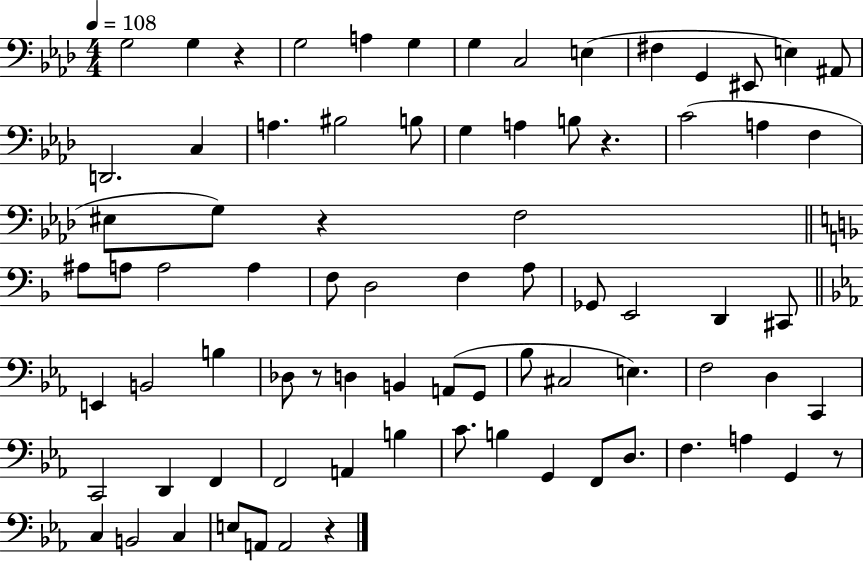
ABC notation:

X:1
T:
M:4/4
L:1/8
Q:1/4=108
K:Ab clef=bass
G,4 G,2 z2 | G,4 =A,2 G,2 | G,2 C,4 (=E,2 | ^F,2 G,,2 ^E,, =E,2) ^A,, |
=D,,6 C,2 | =A,3 ^B,4 =B, | G,2 =A,2 =B, z3 | (C4 =A,2 F,2 |
^E, G,) z2 F,4 ||
K:F clef=bass
^A, =A, =A,4 =A,2 | F, D,4 F,2 A, | _G,, E,,4 D,,2 ^C,, ||
K:Eb clef=bass
=E,,2 =B,,4 =B,2 | _D, z =D,2 =B,,2 (=A,, G,, | B, ^C,4 =E,3) | F,4 D,2 C,,2 |
C,,4 D,,2 F,,2 | F,,4 =A,,2 =B,2 | C3/2 =B,2 G,,2 F,, D,3/2 | F,3 =A,2 G,,2 z |
C,2 =B,,4 C,2 | =E, =A,, =A,,4 z2 |]